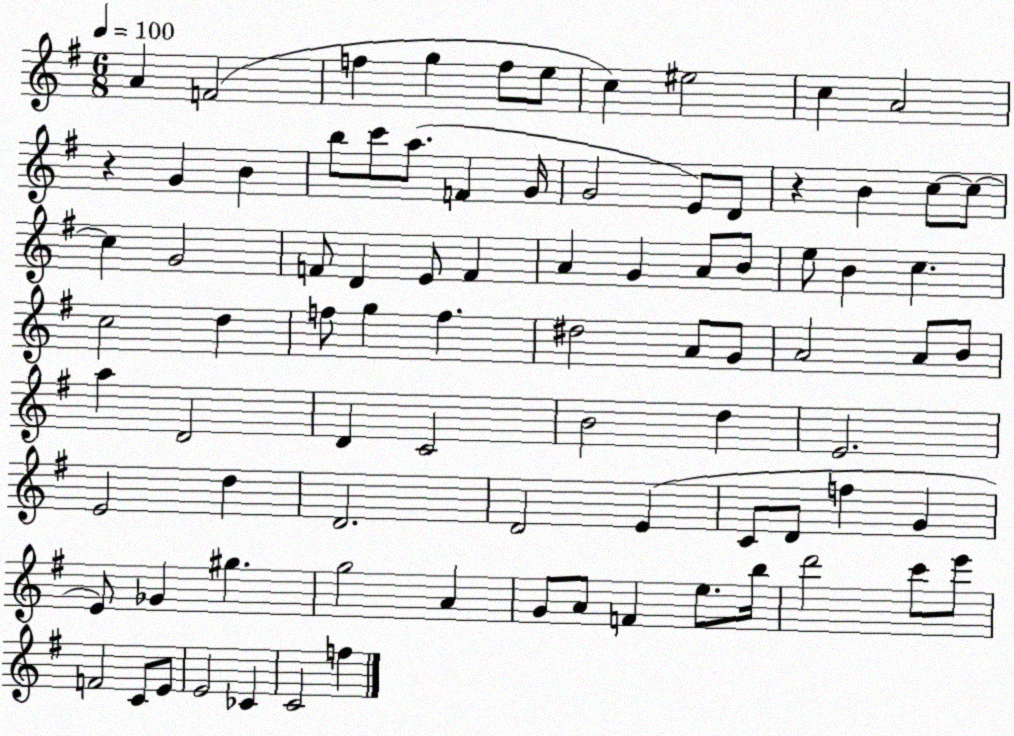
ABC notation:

X:1
T:
M:6/8
L:1/8
Q:1/4=100
K:G
A2 (=F4 | =f2 g2 =f e | c2) ^e4 | c2 A4 |
z2 G2 B2 | b c' (a3/2 =F2 G/2 | G4 E) D | z2 B2 c- c- |
c2 G4 | =F D2 E =F2 | A2 G2 A B | e B2 c3 |
c4 d2 | =f g2 =f3 | ^d4 A G | A4 A B |
a2 D4 | D2 C4 | B4 d2 | E6 |
E4 d2 | D6 | D4 (E2 | C D =f2 G2 |
E) _G2 ^g3 | g4 A2 | G A =F2 e3/2 b/2 | d'4 c' e' |
=F4 C E | E4 _C2 | C4 =f2 |]